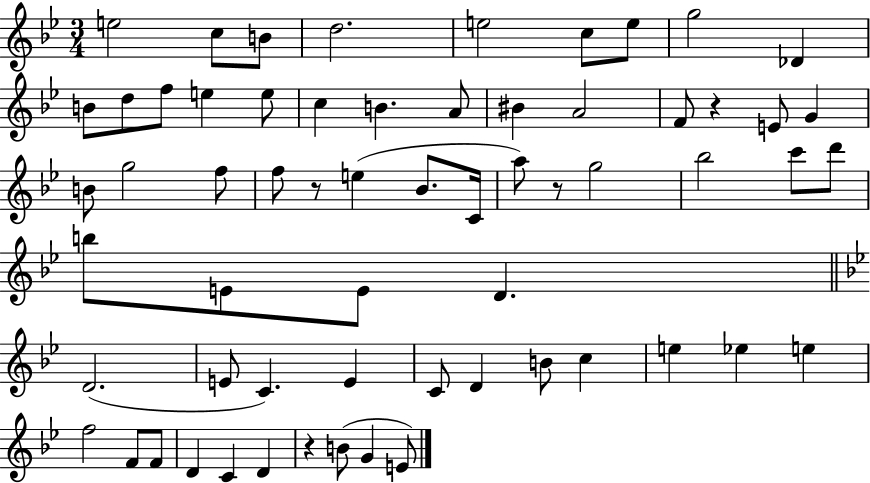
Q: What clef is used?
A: treble